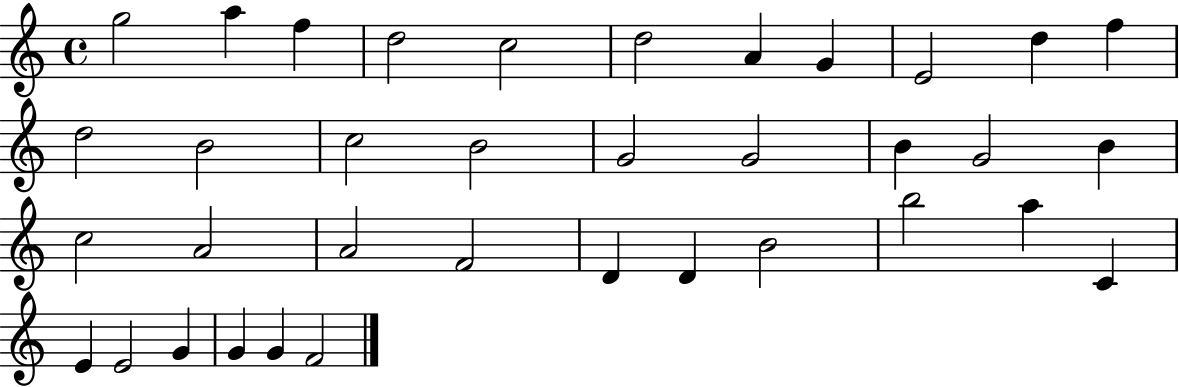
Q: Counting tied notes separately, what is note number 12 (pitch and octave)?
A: D5